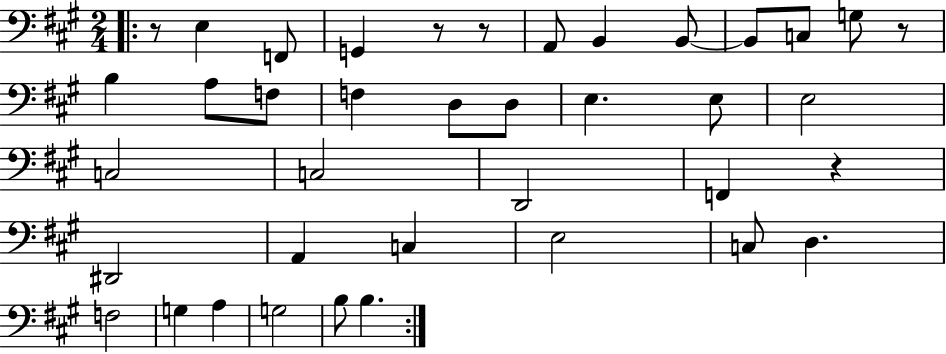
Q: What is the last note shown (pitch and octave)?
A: B3